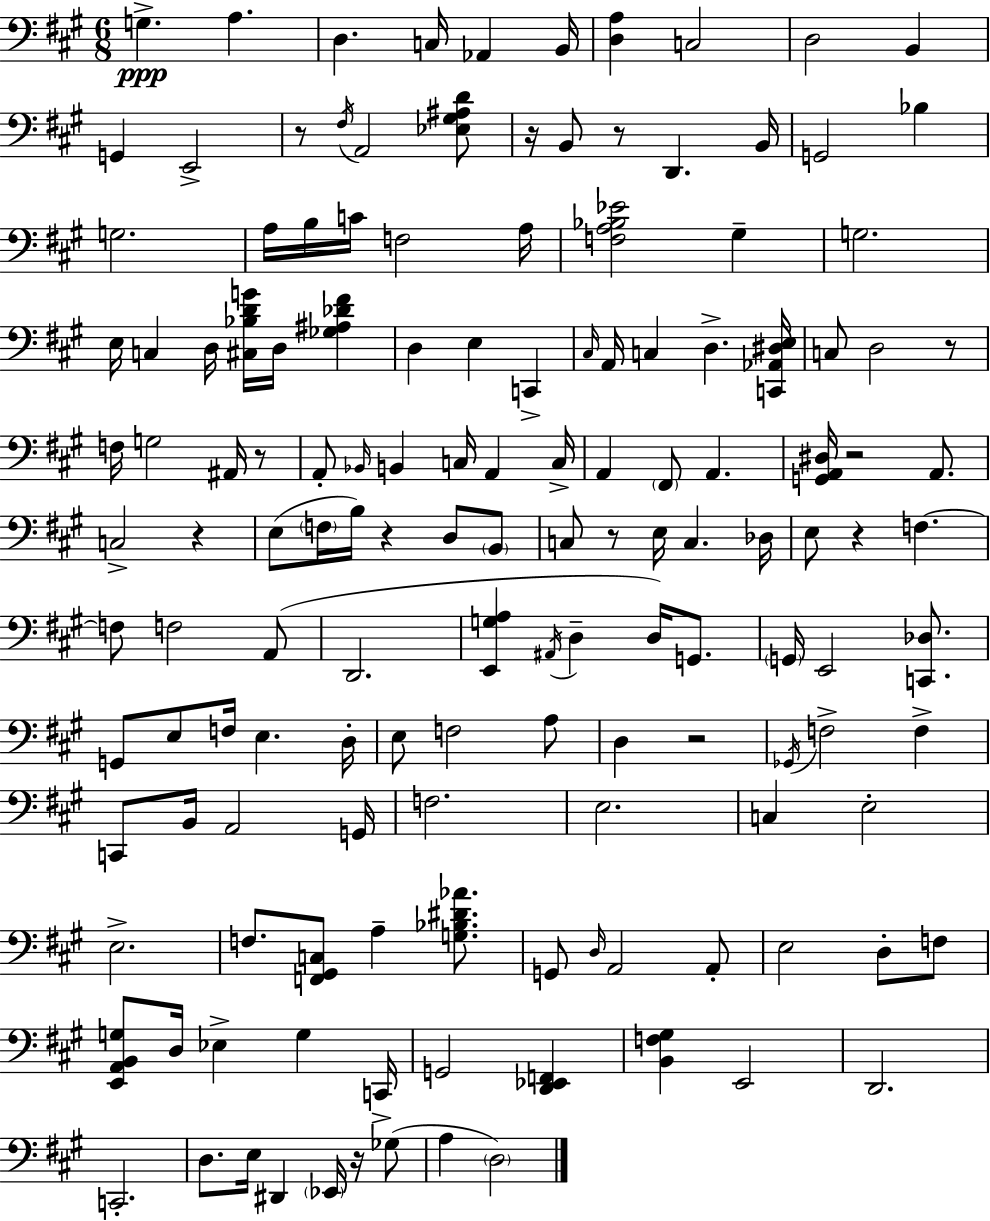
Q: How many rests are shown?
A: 12